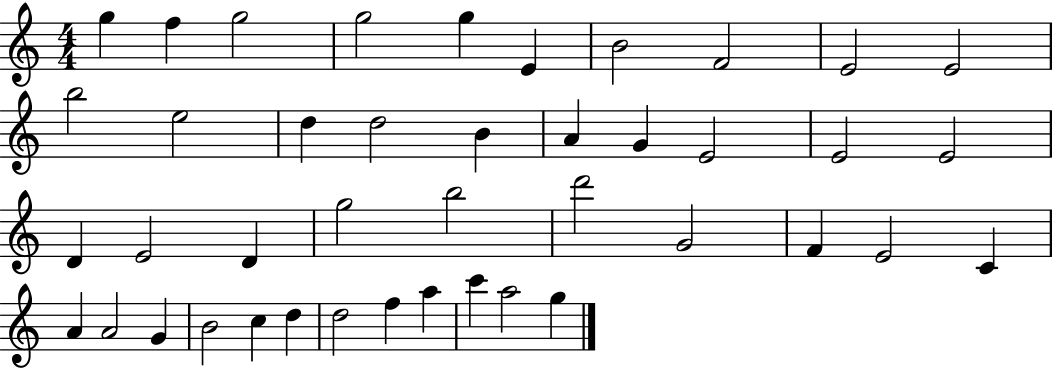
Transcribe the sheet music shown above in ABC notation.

X:1
T:
M:4/4
L:1/8
K:C
g2 f2 g4 | g4 g2 E2 | B4 F4 | E4 E4 |
b4 e4 | d2 d4 B2 | A2 G2 E4 | E4 E4 |
D2 E4 D2 | g4 b4 | d'4 G4 | F2 E4 C2 |
A2 A4 G2 | B4 c2 d2 | d4 f2 a2 | c'2 a4 g2 |]